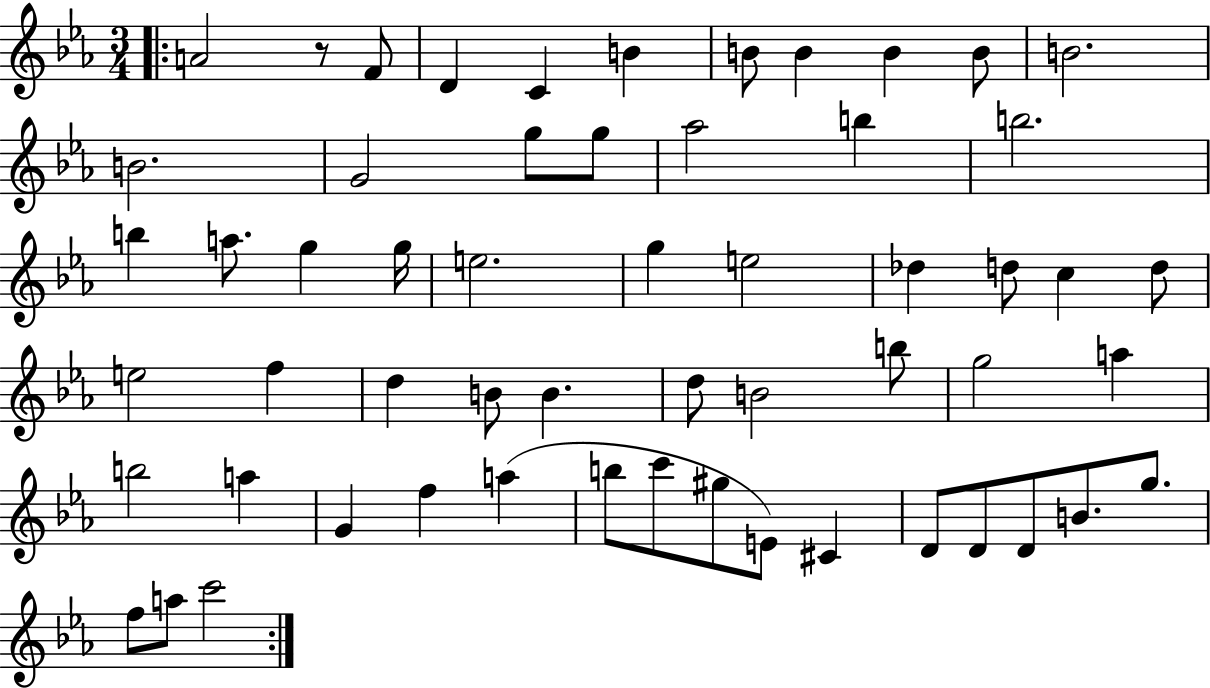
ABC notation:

X:1
T:
M:3/4
L:1/8
K:Eb
|: =A4 z F | D2 C2 =B2 | =B =B2 =B2 =B | =B6 |
=B6 | G4 g g | a4 =b2 | =b6 |
=b2 =a3/2 g2 g/2 | =e6 | g2 =e4 | _d2 =d c2 =d |
=e4 f2 | d2 =B =B3 | d =B4 =b | g4 =a2 |
=b4 =a2 | G2 f2 (=a2 | =b c' ^g =E) ^C2 | D D D =B3/2 g3/2 |
f =a c'4 :|